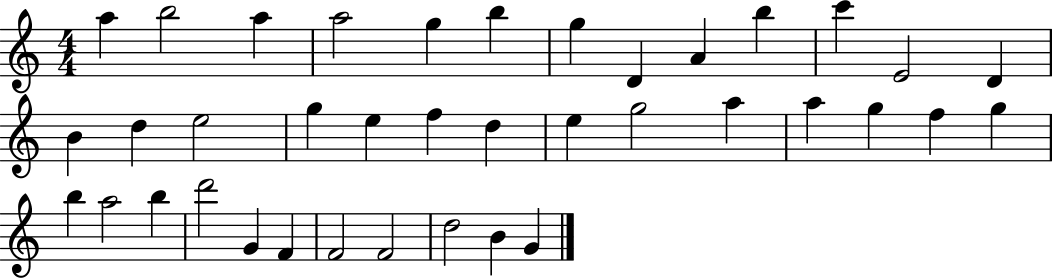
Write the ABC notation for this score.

X:1
T:
M:4/4
L:1/8
K:C
a2 b4 a2 | a4 g2 b2 | g2 D2 A2 b2 | c'2 E4 D2 |
B2 d2 e4 | g2 e2 f2 d2 | e2 g4 a2 | a2 g2 f2 g2 |
b2 a4 b2 | d'4 G2 F2 | F4 F4 | d4 B2 G2 |]